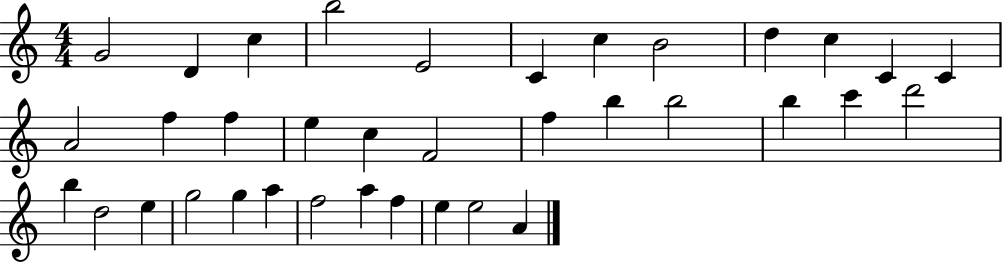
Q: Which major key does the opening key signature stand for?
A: C major